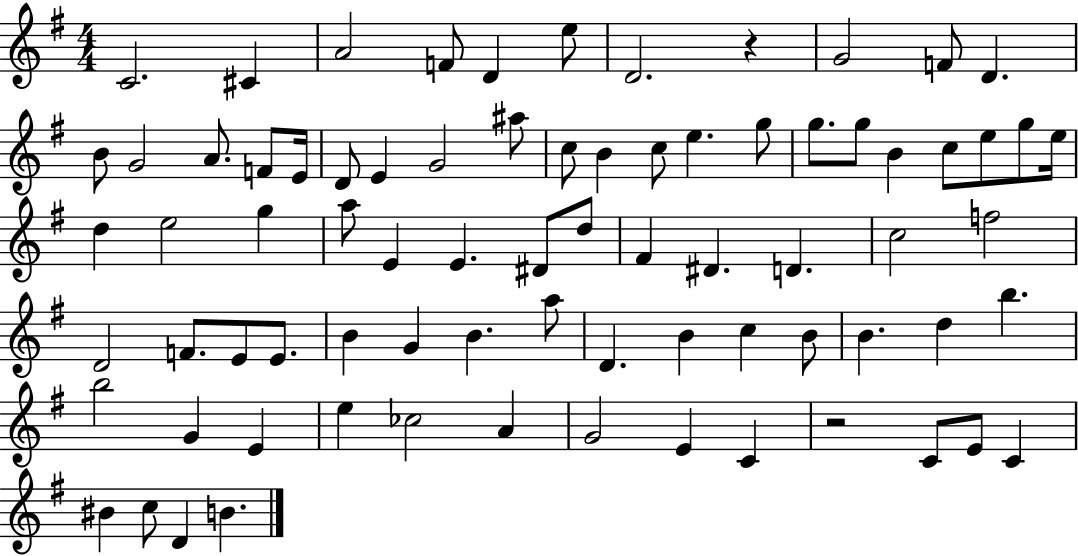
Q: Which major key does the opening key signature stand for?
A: G major